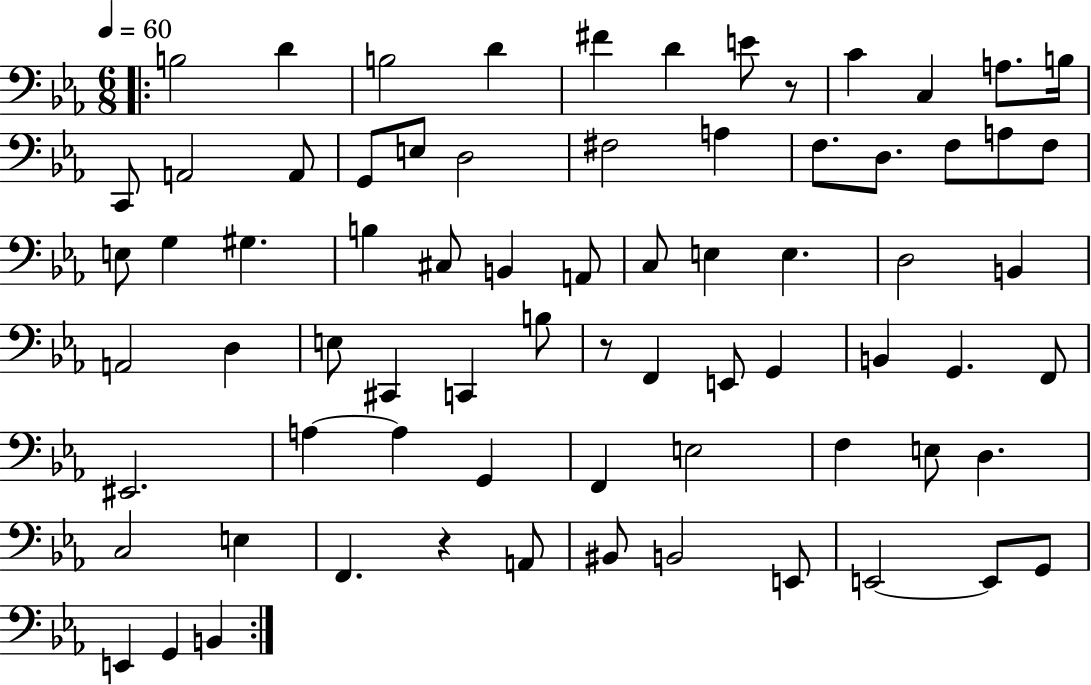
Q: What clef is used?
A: bass